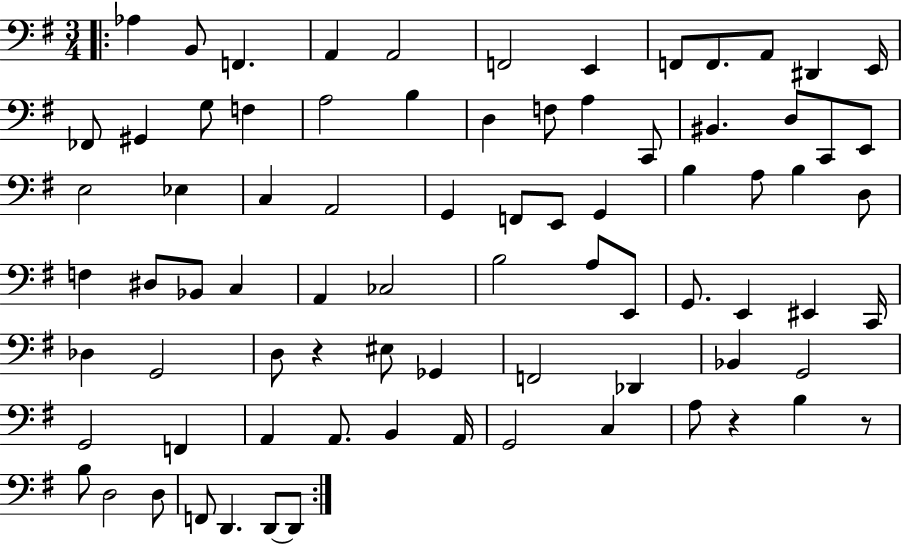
X:1
T:
M:3/4
L:1/8
K:G clef=bass
|: _A,2 B,, =F,,3 | A,,2 A,,4 | =F,,4 E,,2 | =F,, =F,,3/2 A,, ^D,,2 E,,/2 |
_F,, ^G,,2 =G, =F,2 | A,4 B,2 | D,2 =F, A,2 C,, | ^B,,3 D, C,, E,, |
E,4 _E,2 | C,2 A,,4 | G,,2 =F,, E,, G,,2 | B,2 A, B,2 D, |
=F,2 ^D, _B,, C,2 | A,,2 _C,4 | B,4 A, E,, | G,,3/2 E,,2 ^E,,2 C,,/2 |
_D,2 G,,4 | D, z2 ^E, _G,,2 | =F,,4 _D,,2 | _B,,2 G,,4 |
G,,4 =F,,2 | A,,2 A,,3/2 B,,2 A,,/2 | G,,4 C,2 | A, z2 B,2 z |
B, D,4 D, | =F,, D,,3 D,,- D,, :|